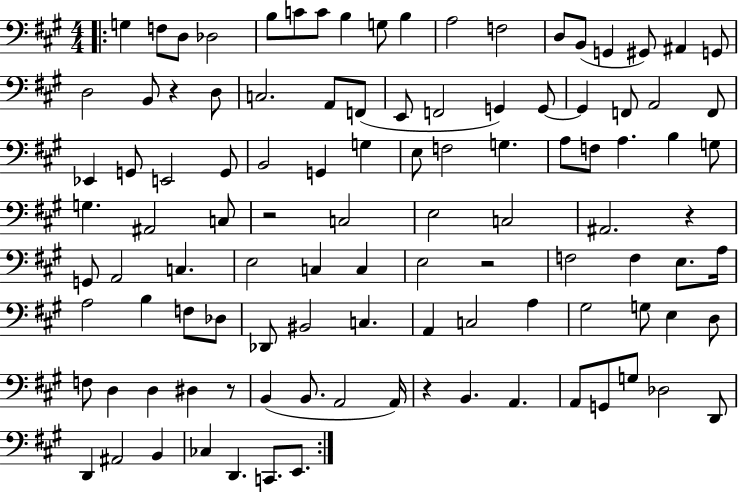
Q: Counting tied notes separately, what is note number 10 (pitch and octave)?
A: B3